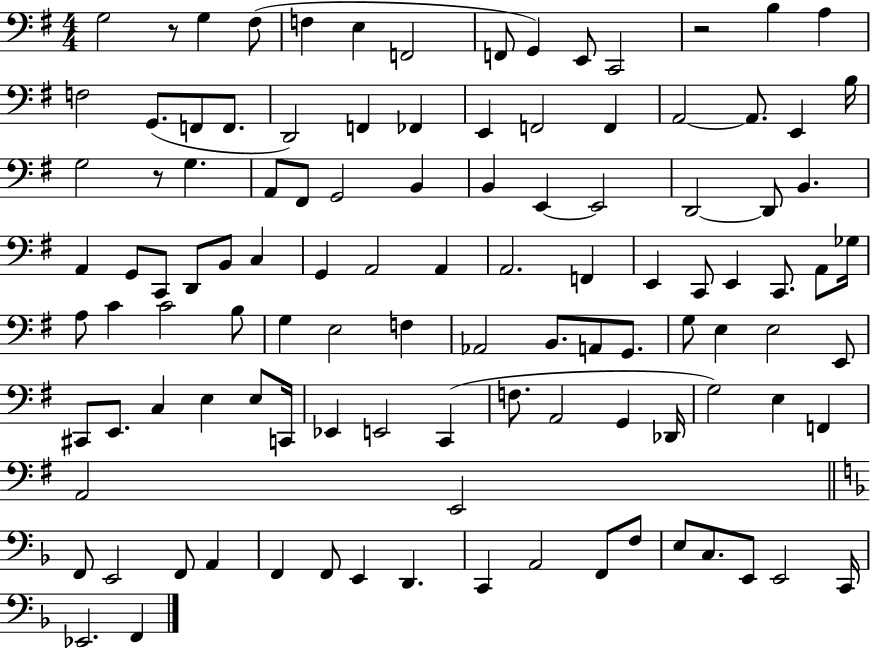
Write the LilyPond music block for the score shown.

{
  \clef bass
  \numericTimeSignature
  \time 4/4
  \key g \major
  g2 r8 g4 fis8( | f4 e4 f,2 | f,8 g,4) e,8 c,2 | r2 b4 a4 | \break f2 g,8.( f,8 f,8. | d,2) f,4 fes,4 | e,4 f,2 f,4 | a,2~ a,8. e,4 b16 | \break g2 r8 g4. | a,8 fis,8 g,2 b,4 | b,4 e,4~ e,2 | d,2~ d,8 b,4. | \break a,4 g,8 c,8 d,8 b,8 c4 | g,4 a,2 a,4 | a,2. f,4 | e,4 c,8 e,4 c,8. a,8 ges16 | \break a8 c'4 c'2 b8 | g4 e2 f4 | aes,2 b,8. a,8 g,8. | g8 e4 e2 e,8 | \break cis,8 e,8. c4 e4 e8 c,16 | ees,4 e,2 c,4( | f8. a,2 g,4 des,16 | g2) e4 f,4 | \break a,2 e,2 | \bar "||" \break \key f \major f,8 e,2 f,8 a,4 | f,4 f,8 e,4 d,4. | c,4 a,2 f,8 f8 | e8 c8. e,8 e,2 c,16 | \break ees,2. f,4 | \bar "|."
}